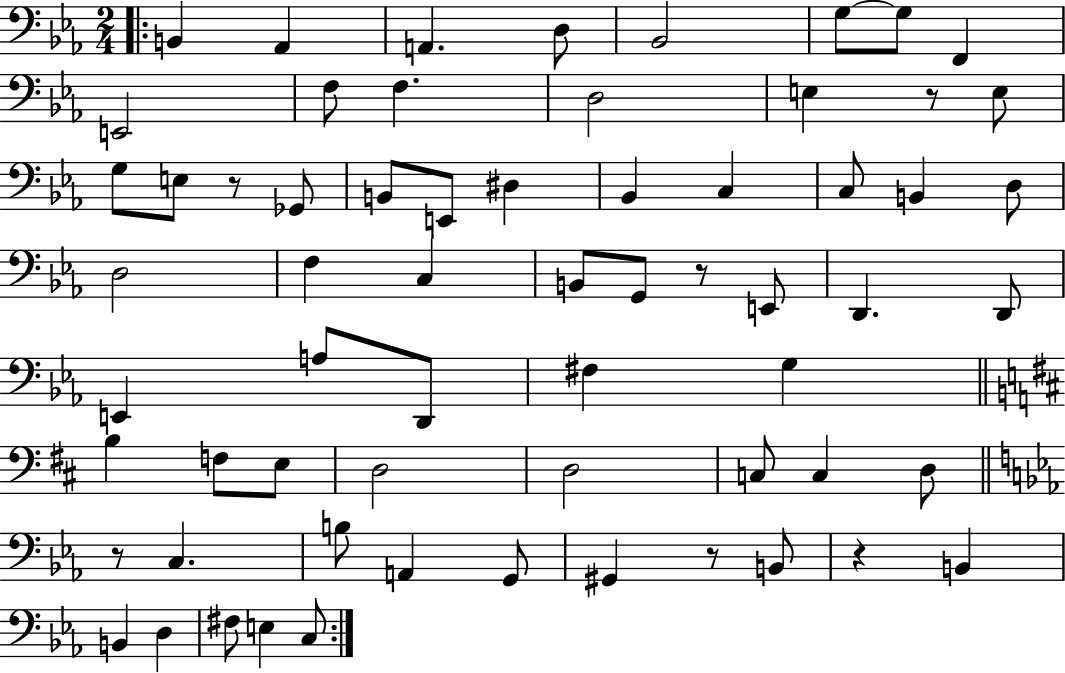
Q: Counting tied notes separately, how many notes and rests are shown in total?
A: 64